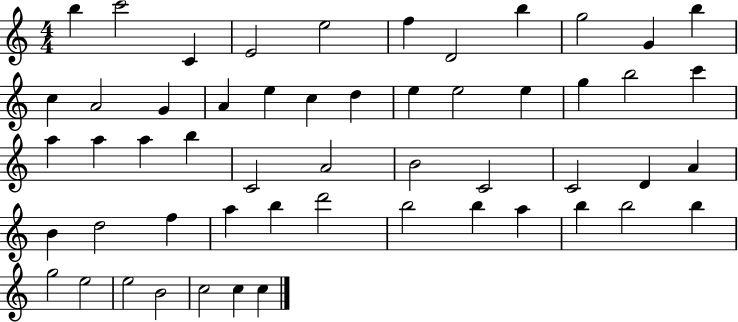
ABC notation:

X:1
T:
M:4/4
L:1/8
K:C
b2 c'4 C2 | E4 e4 | f2 D4 b2 | g4 G2 b2 |
c2 A4 G2 | A2 e2 c2 d2 | e2 e4 e2 | g2 b4 c'2 |
a2 a2 a2 b2 | C4 A4 | B4 C4 | C4 D2 A2 |
B2 d4 f2 | a2 b2 d'4 | b4 b2 a2 | b2 b4 b2 |
g4 e4 | e4 B4 | c4 c2 c2 |]